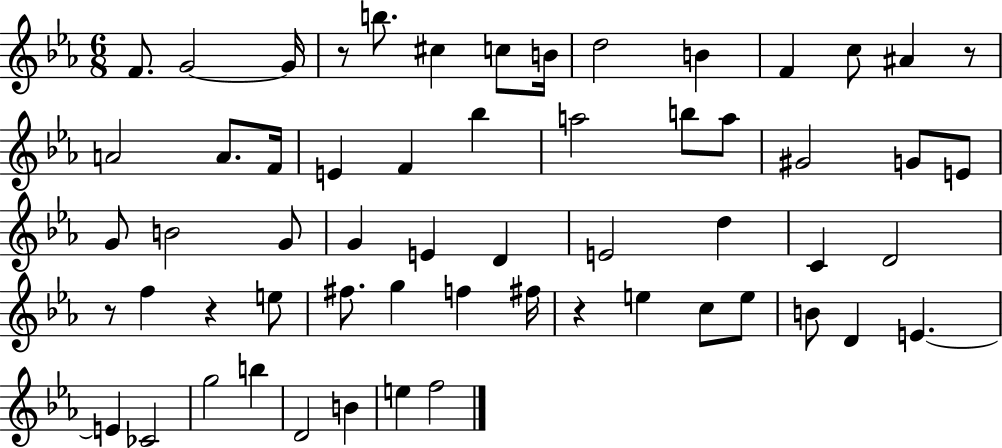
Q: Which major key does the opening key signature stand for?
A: Eb major